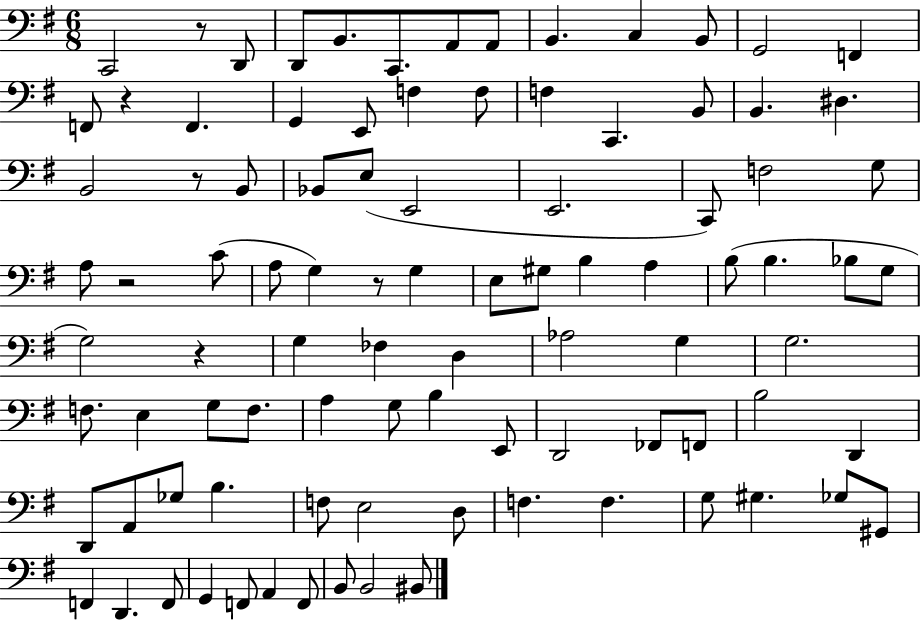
{
  \clef bass
  \numericTimeSignature
  \time 6/8
  \key g \major
  c,2 r8 d,8 | d,8 b,8. c,8. a,8 a,8 | b,4. c4 b,8 | g,2 f,4 | \break f,8 r4 f,4. | g,4 e,8 f4 f8 | f4 c,4. b,8 | b,4. dis4. | \break b,2 r8 b,8 | bes,8 e8( e,2 | e,2. | c,8) f2 g8 | \break a8 r2 c'8( | a8 g4) r8 g4 | e8 gis8 b4 a4 | b8( b4. bes8 g8 | \break g2) r4 | g4 fes4 d4 | aes2 g4 | g2. | \break f8. e4 g8 f8. | a4 g8 b4 e,8 | d,2 fes,8 f,8 | b2 d,4 | \break d,8 a,8 ges8 b4. | f8 e2 d8 | f4. f4. | g8 gis4. ges8 gis,8 | \break f,4 d,4. f,8 | g,4 f,8 a,4 f,8 | b,8 b,2 bis,8 | \bar "|."
}